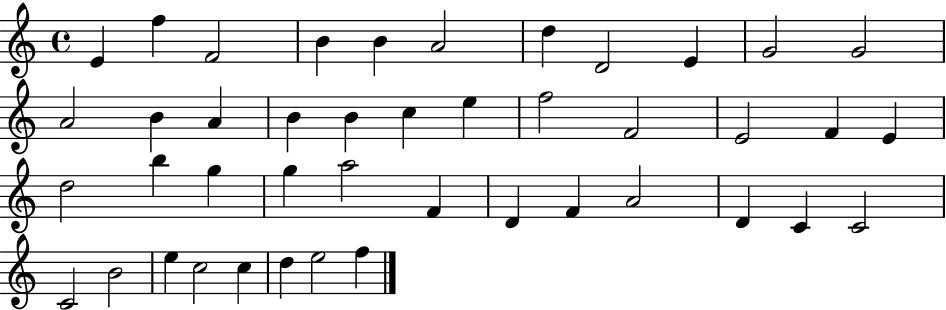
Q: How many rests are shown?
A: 0